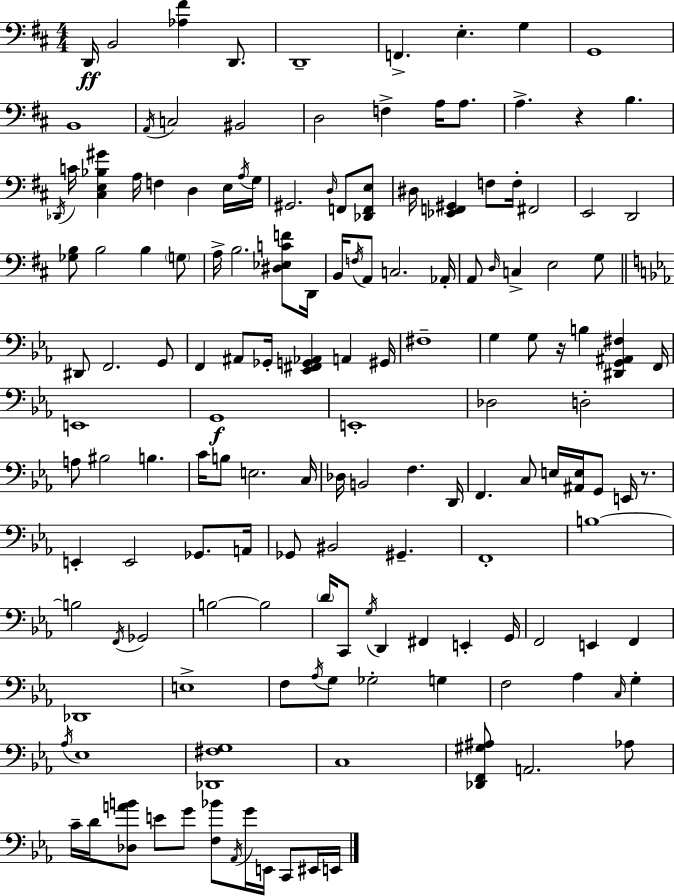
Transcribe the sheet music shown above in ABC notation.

X:1
T:
M:4/4
L:1/8
K:D clef=bass
!ff!D,,/2 B,,4 [_A,F]2 D,,3/2 | !tenuto!D,,8 | !accent!=F,,3 .E,3 G,2 | G,,8 |
B,,8 | {/A,,/2} =C,4 ^B,,4 | D,4 !accent!=F,2 A,/2 A,3/2 | !accent!A,3 z2 B,3 |
{/_D,,/2} =C/2 [^C,E,_B,^G]2 A,/2 =F,2 =D,2 E,/2 {/A,/2} =G,/2 | ^G,,6 {D,/2} =F,, [_D,,=F,,E,] | ^D,/2 [_E,,=F,,^G,,]2 =F, .=F,/2 ^F,,4 | E,,4 D,,4 |
[_G,B,] B,4 B,2 =G, | !accent!A,/2 B,6 [^D,_E,=C=F] =D,,/2 | B,,/2 {/=F,/2} A,, =C,6 ._A,,/2 | A,, {D,/2} !accent!=C,2 E,4 G, ||
K:Cm clef=bass
^D,, F,,6 G,, | F,,2 ^A,, ._G,,/2 [E,,^F,,=G,,_A,,]2 =A,,2 ^G,,/2 | !tenuto!^F,8 | G,2 G, z/2 =B,2 [^D,,G,,^A,,^F,]2 =F,,/2 |
=E,,8 | !f!G,,8 | .=E,,8 | _D,4 .=D,4 |
=A, ^B,4 =B,3 | C/2 =B, =E,6 C,/2 | _D,/2 =B,,4 F,3 =D,,/2 | F,,3 C, =E,/2 [^A,,=E,]/2 G,, =E,,/2 z3/2 |
.=E,,2 =E,,4 _G,,3/2 =A,,/2 | _G,, ^B,,4 !tenuto!^G,,3 | .F,,8 | =B,8- |
=B,4 {/F,,/2} _G,,4 | =B,4- =B,4 | D/2 C,, {/G,/2} D,,2 ^F,,2 .=E,,2 G,,/2 | F,,4 =E,,2 F,,2 |
_D,,8 | !accent!=E,8 | F, {/A,/2} G, ._G,4 =G,2 | F,4 A,2 {C,/2} .G,2 |
{/A,/2} E,8 | [_D,,^F,G,]8 | C,8 | [_D,,F,,^G,^A,] =A,,6 _A, |
!tenuto!C/2 D/2 [_D,=A=B] =E G [F,_B] {/_A,,/2} G/2 =E,,/2 C,, ^E,,/2 =E,,/2 |]